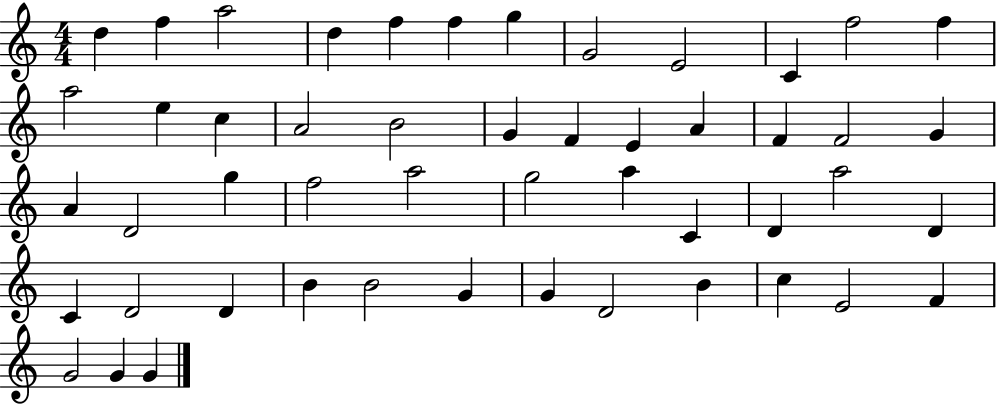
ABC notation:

X:1
T:
M:4/4
L:1/8
K:C
d2 f2 a4 | d2 f2 f2 g2 | G4 E4 | C2 f4 f2 |
a4 e2 c2 | A4 B4 | G2 F2 E2 A2 | F2 F4 G2 |
A2 D4 g2 | f4 a4 | g4 a2 C2 | D2 a4 D2 |
C2 D4 D2 | B2 B4 G2 | G2 D4 B2 | c2 E4 F2 |
G4 G2 G2 |]